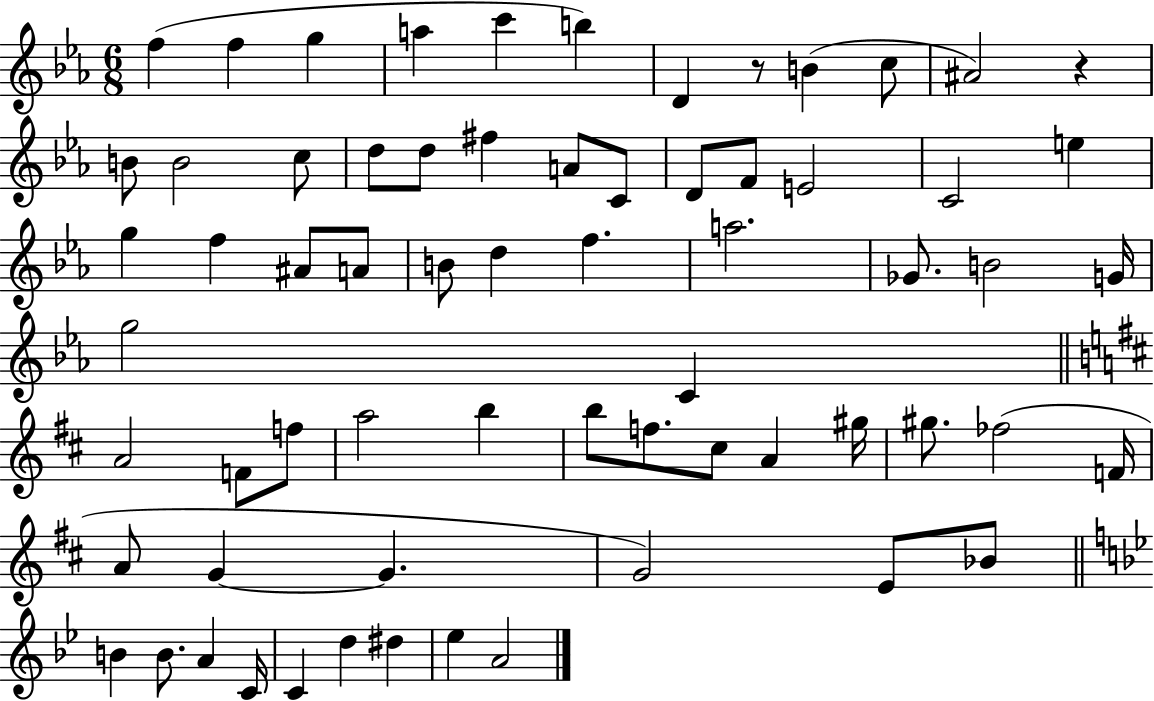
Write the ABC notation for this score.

X:1
T:
M:6/8
L:1/8
K:Eb
(f2 f2 g2 | =a2 c'2 =b2) | D2 z (=B2 c | ^A4) z2 |
=B =B4 c | d d ^f2 =A C | D F =E4 | C4 =e2 |
g2 f2 ^A =A | =B d2 f3 | =a6 | _G3/2 =B4 =G/2 |
g4 C2 ||
K:D
A4 =F =f | a4 b2 | b =f3/2 c A2 ^g/2 | ^g3/2 (_f4 =F/2 |
A G2- G3 | G4) E _B ||
K:Bb
=B2 =B3/2 A2 C/2 | C2 d2 ^d2 | e2 A4 |]